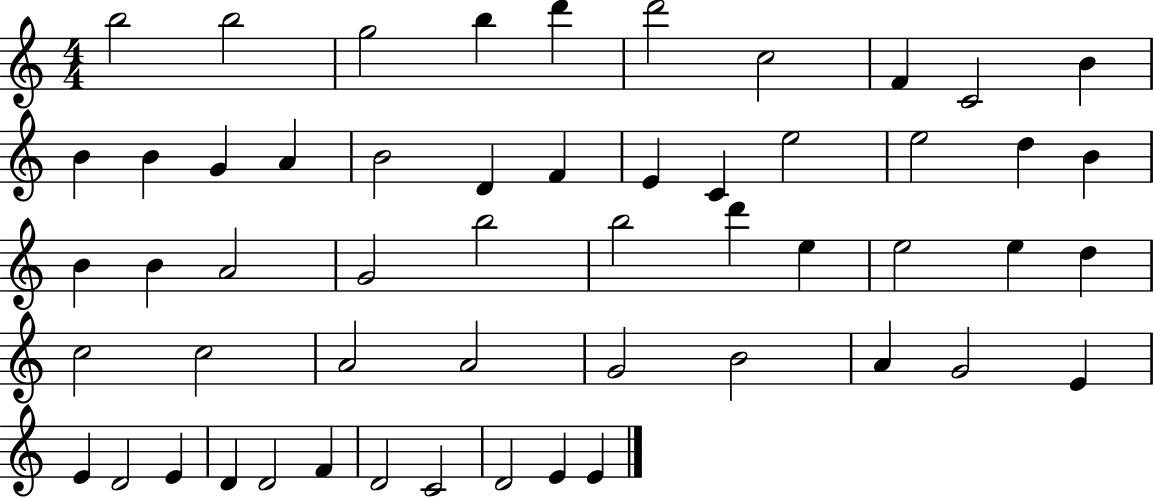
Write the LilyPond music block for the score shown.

{
  \clef treble
  \numericTimeSignature
  \time 4/4
  \key c \major
  b''2 b''2 | g''2 b''4 d'''4 | d'''2 c''2 | f'4 c'2 b'4 | \break b'4 b'4 g'4 a'4 | b'2 d'4 f'4 | e'4 c'4 e''2 | e''2 d''4 b'4 | \break b'4 b'4 a'2 | g'2 b''2 | b''2 d'''4 e''4 | e''2 e''4 d''4 | \break c''2 c''2 | a'2 a'2 | g'2 b'2 | a'4 g'2 e'4 | \break e'4 d'2 e'4 | d'4 d'2 f'4 | d'2 c'2 | d'2 e'4 e'4 | \break \bar "|."
}